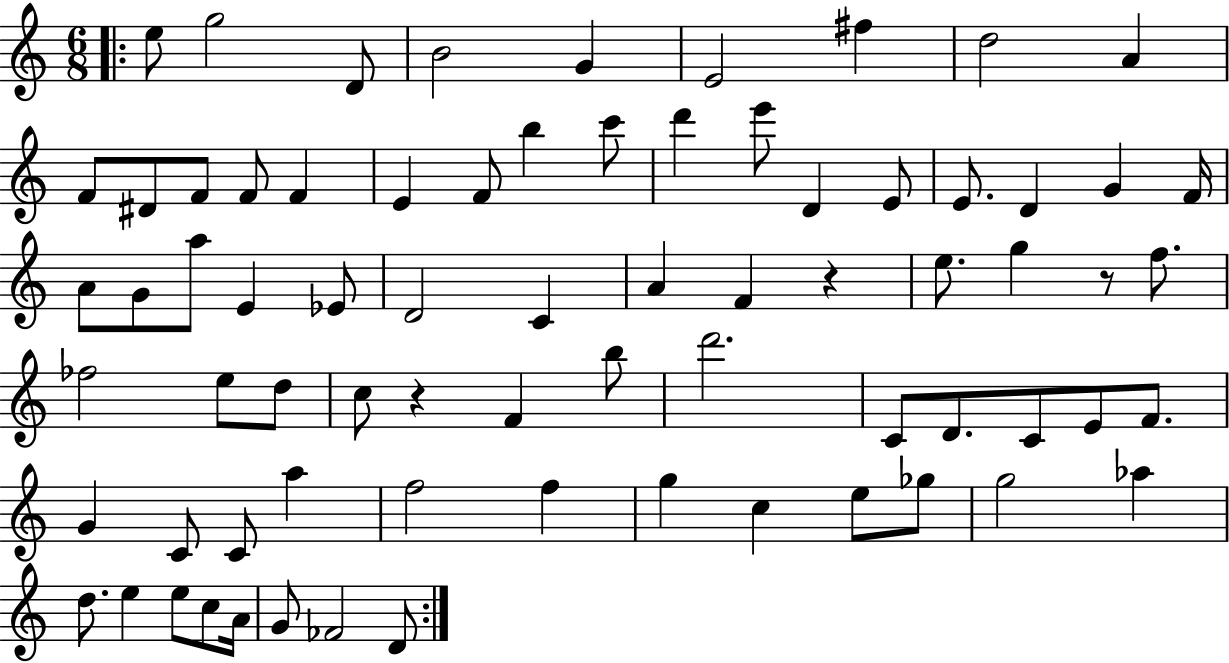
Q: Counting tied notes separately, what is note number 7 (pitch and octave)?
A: F#5